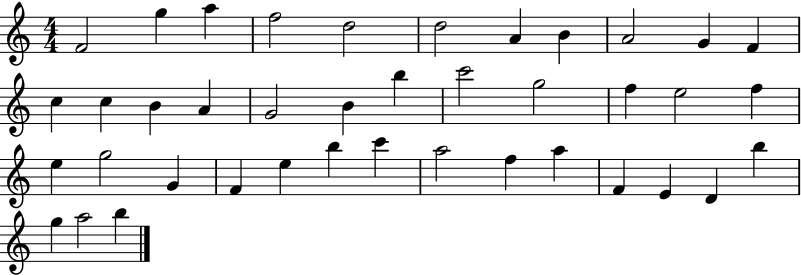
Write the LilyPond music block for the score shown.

{
  \clef treble
  \numericTimeSignature
  \time 4/4
  \key c \major
  f'2 g''4 a''4 | f''2 d''2 | d''2 a'4 b'4 | a'2 g'4 f'4 | \break c''4 c''4 b'4 a'4 | g'2 b'4 b''4 | c'''2 g''2 | f''4 e''2 f''4 | \break e''4 g''2 g'4 | f'4 e''4 b''4 c'''4 | a''2 f''4 a''4 | f'4 e'4 d'4 b''4 | \break g''4 a''2 b''4 | \bar "|."
}